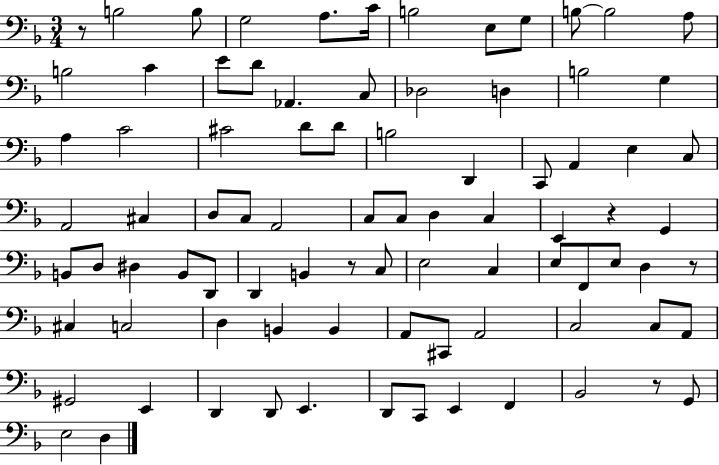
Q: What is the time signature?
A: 3/4